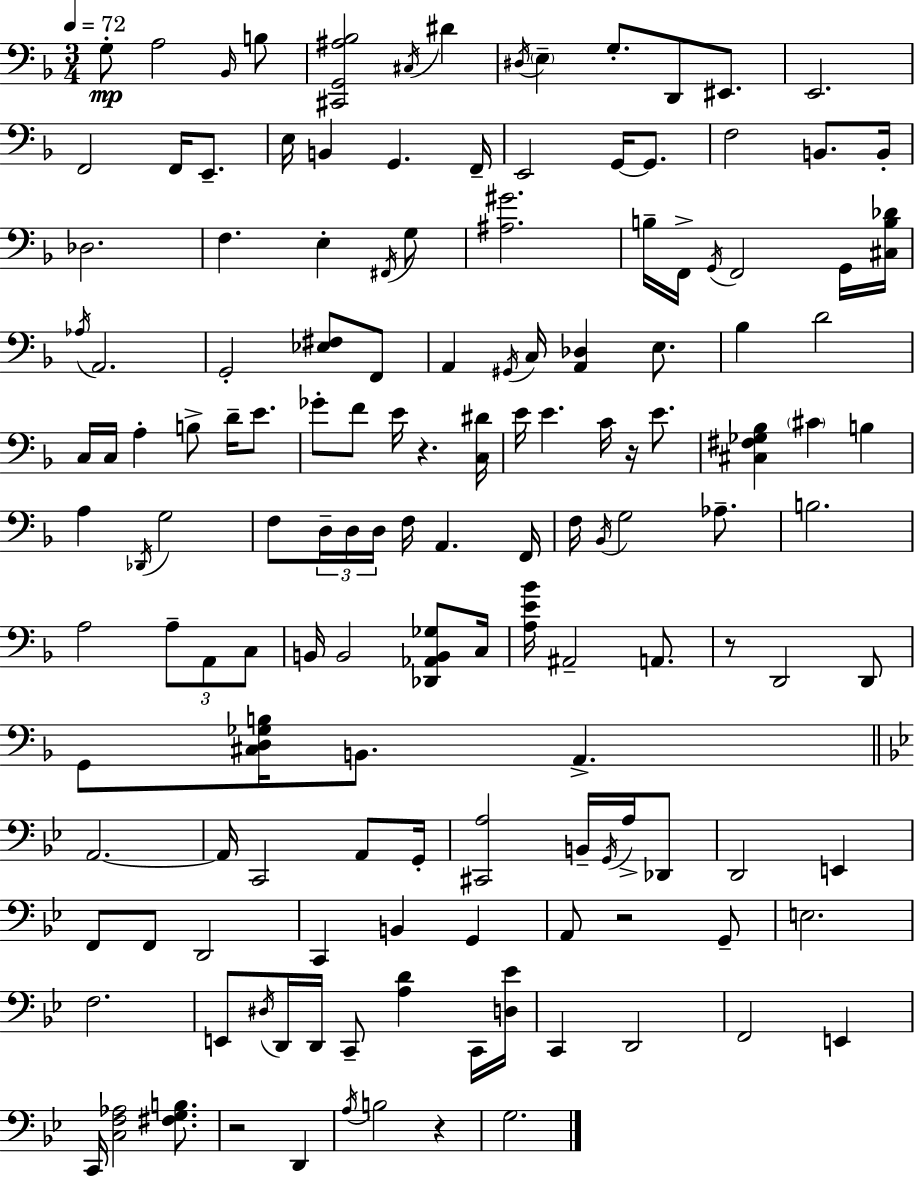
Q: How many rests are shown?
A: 6